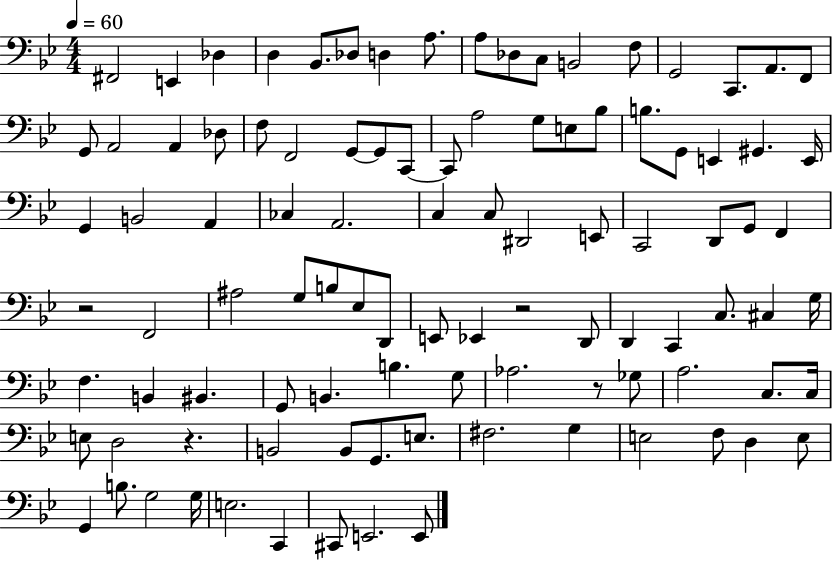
F#2/h E2/q Db3/q D3/q Bb2/e. Db3/e D3/q A3/e. A3/e Db3/e C3/e B2/h F3/e G2/h C2/e. A2/e. F2/e G2/e A2/h A2/q Db3/e F3/e F2/h G2/e G2/e C2/e C2/e A3/h G3/e E3/e Bb3/e B3/e. G2/e E2/q G#2/q. E2/s G2/q B2/h A2/q Cb3/q A2/h. C3/q C3/e D#2/h E2/e C2/h D2/e G2/e F2/q R/h F2/h A#3/h G3/e B3/e Eb3/e D2/e E2/e Eb2/q R/h D2/e D2/q C2/q C3/e. C#3/q G3/s F3/q. B2/q B#2/q. G2/e B2/q. B3/q. G3/e Ab3/h. R/e Gb3/e A3/h. C3/e. C3/s E3/e D3/h R/q. B2/h B2/e G2/e. E3/e. F#3/h. G3/q E3/h F3/e D3/q E3/e G2/q B3/e. G3/h G3/s E3/h. C2/q C#2/e E2/h. E2/e